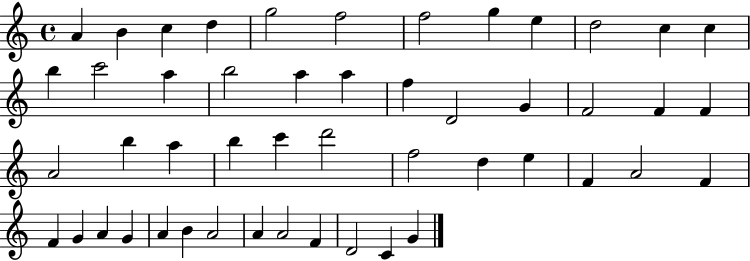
A4/q B4/q C5/q D5/q G5/h F5/h F5/h G5/q E5/q D5/h C5/q C5/q B5/q C6/h A5/q B5/h A5/q A5/q F5/q D4/h G4/q F4/h F4/q F4/q A4/h B5/q A5/q B5/q C6/q D6/h F5/h D5/q E5/q F4/q A4/h F4/q F4/q G4/q A4/q G4/q A4/q B4/q A4/h A4/q A4/h F4/q D4/h C4/q G4/q